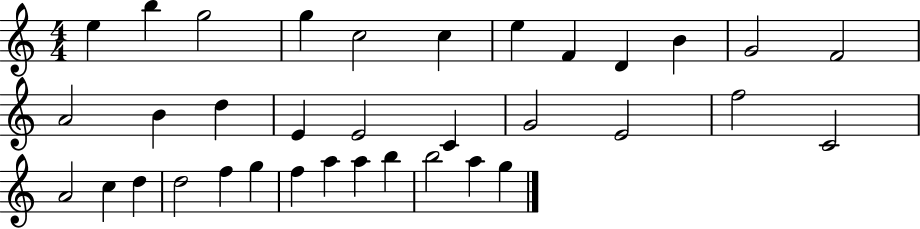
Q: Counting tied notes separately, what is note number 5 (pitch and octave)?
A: C5